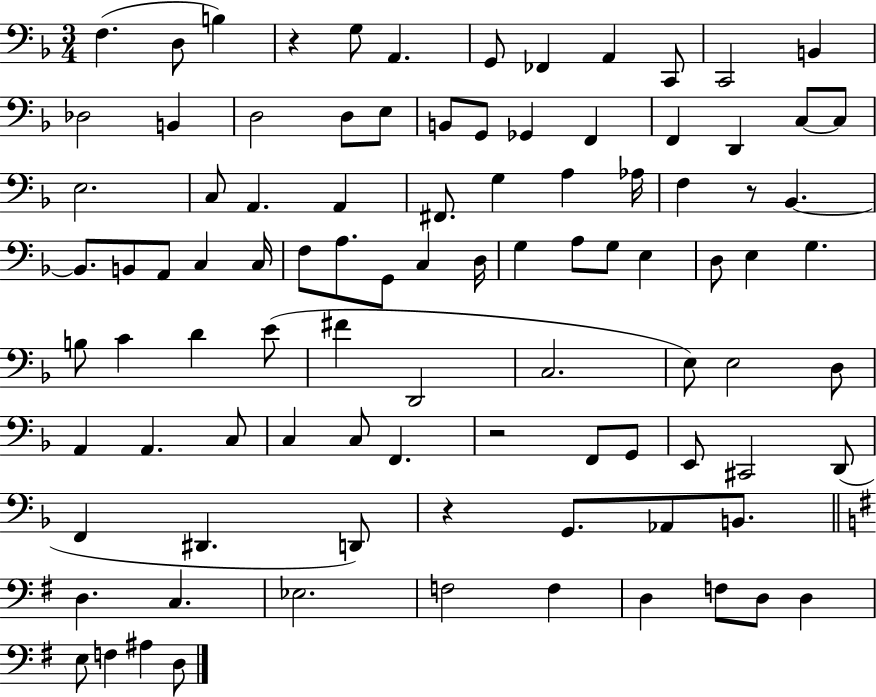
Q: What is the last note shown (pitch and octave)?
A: D3